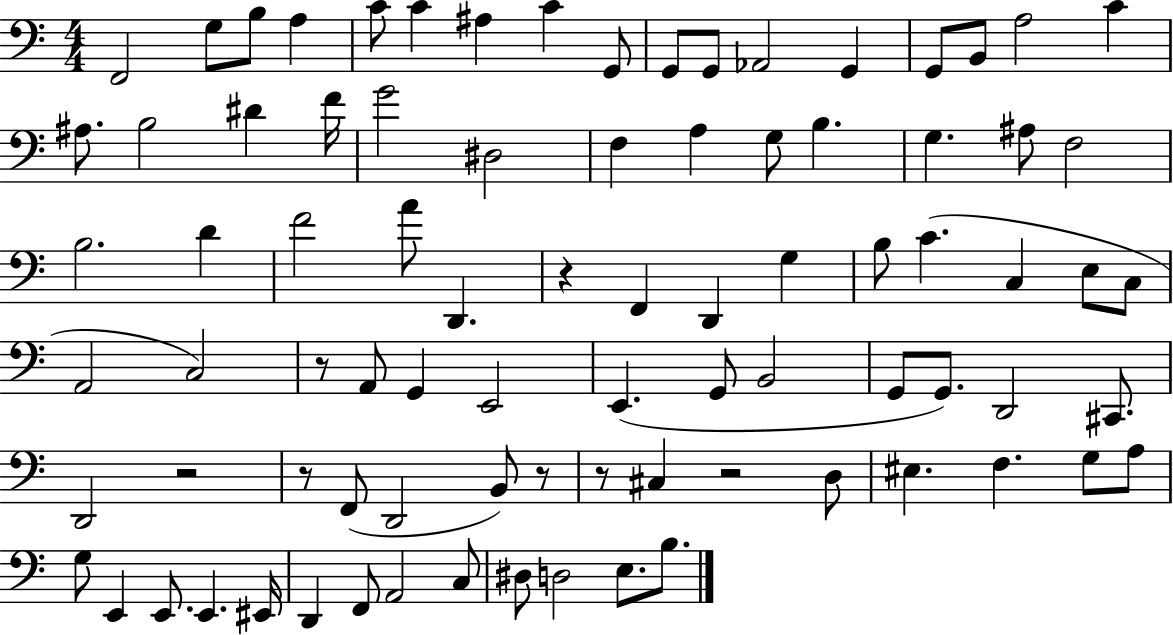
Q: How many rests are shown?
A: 7